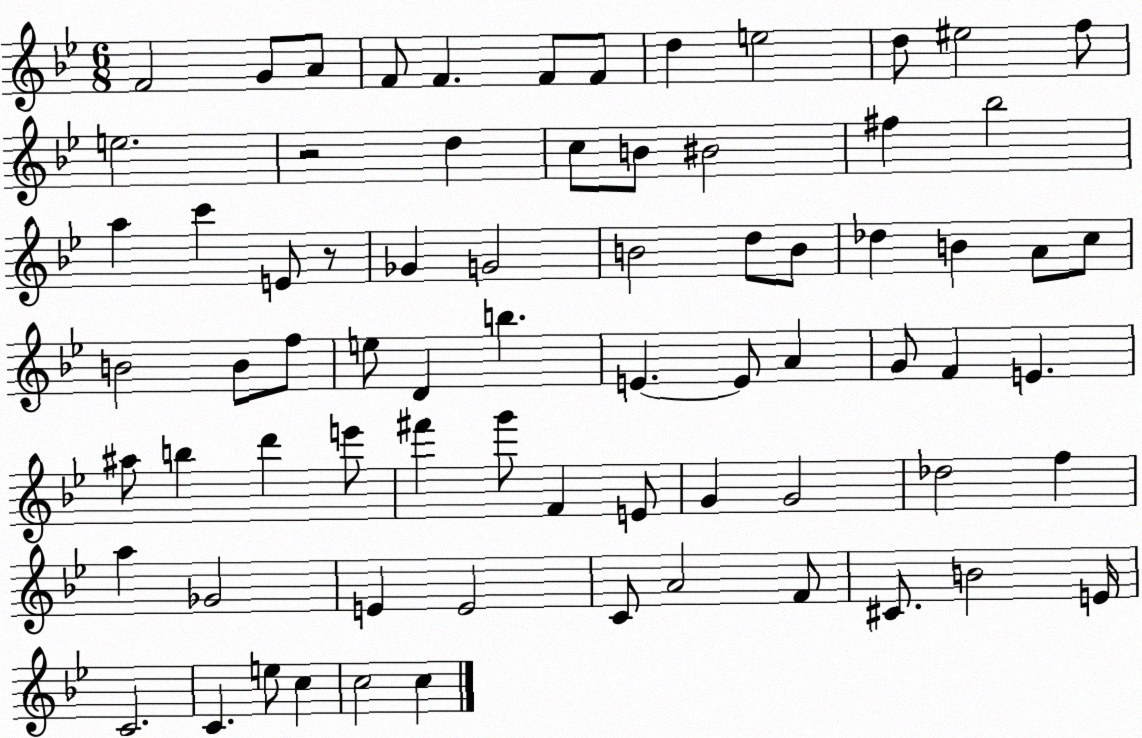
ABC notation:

X:1
T:
M:6/8
L:1/8
K:Bb
F4 G A | F F3 F F | d2 =e4 | d ^e4 f |
=e6 | z4 d2 | c =B ^B4 | ^f2 b4 |
a2 c'2 =E z | _G2 =G4 | =B4 d =B | _d2 =B2 A c |
=B4 =B f | =e D2 =b3 | =E3- =E A2 | G F2 =E3 |
^a =b2 d'2 =e' | ^f'2 g' =F2 =E | G2 G4 | _d4 f2 |
a2 _G4 | =E2 =E4 | C A4 F | ^C3/2 =B4 =E/2 |
C6 | C3 =e c2 | c4 c2 |]